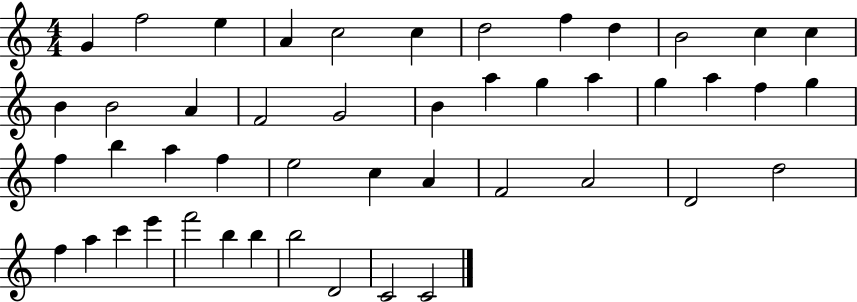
X:1
T:
M:4/4
L:1/8
K:C
G2 f4 e2 | A2 c4 c2 | d4 f2 d2 | B4 c2 c2 |
B2 B4 A2 | F4 G4 | B2 a2 g2 a2 | g2 a2 f2 g2 |
f2 b2 a2 f2 | e4 c2 A2 | F4 A4 | D4 d4 |
f2 a2 c'2 e'2 | f'4 b2 b2 | b4 D4 | C4 C4 |]